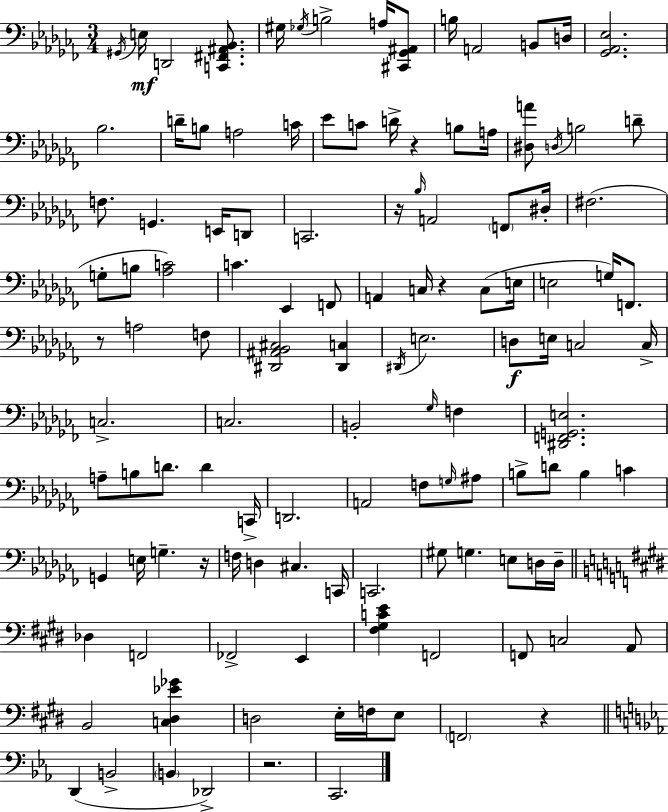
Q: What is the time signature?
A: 3/4